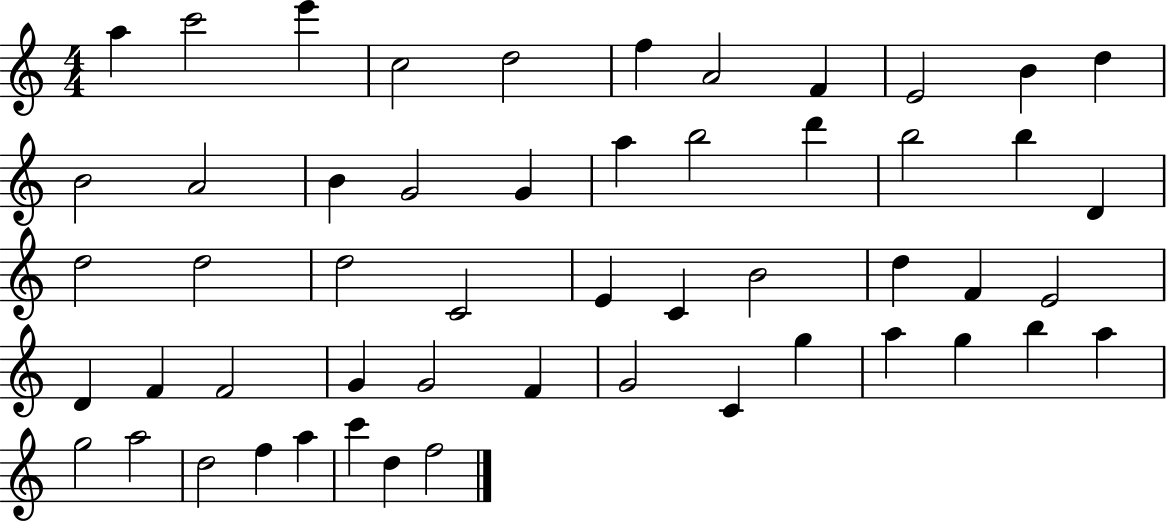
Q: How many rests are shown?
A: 0